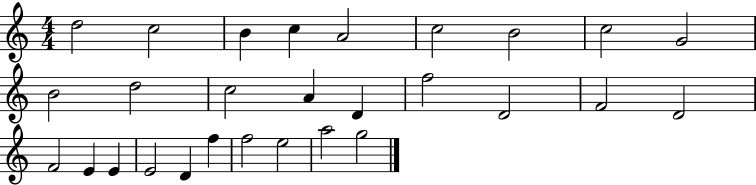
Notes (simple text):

D5/h C5/h B4/q C5/q A4/h C5/h B4/h C5/h G4/h B4/h D5/h C5/h A4/q D4/q F5/h D4/h F4/h D4/h F4/h E4/q E4/q E4/h D4/q F5/q F5/h E5/h A5/h G5/h